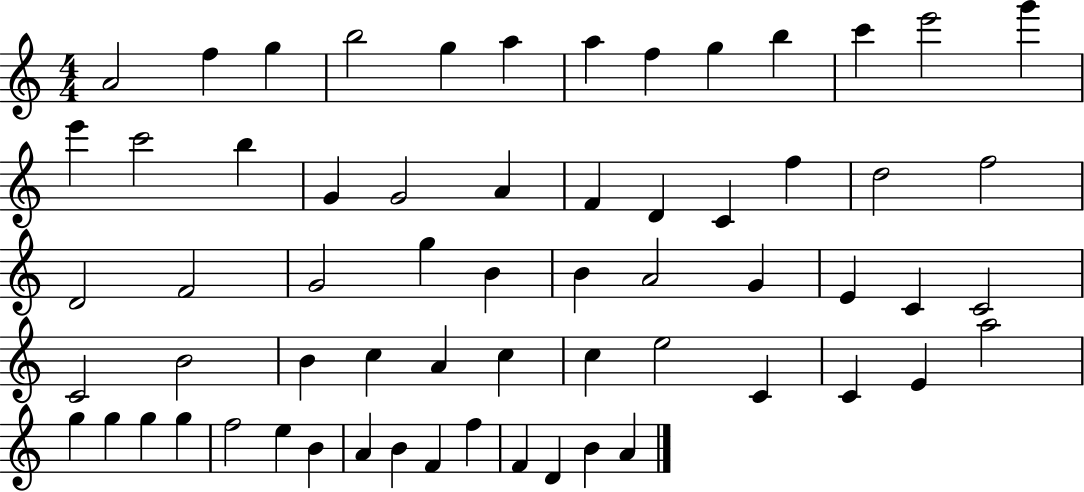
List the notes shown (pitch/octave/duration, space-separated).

A4/h F5/q G5/q B5/h G5/q A5/q A5/q F5/q G5/q B5/q C6/q E6/h G6/q E6/q C6/h B5/q G4/q G4/h A4/q F4/q D4/q C4/q F5/q D5/h F5/h D4/h F4/h G4/h G5/q B4/q B4/q A4/h G4/q E4/q C4/q C4/h C4/h B4/h B4/q C5/q A4/q C5/q C5/q E5/h C4/q C4/q E4/q A5/h G5/q G5/q G5/q G5/q F5/h E5/q B4/q A4/q B4/q F4/q F5/q F4/q D4/q B4/q A4/q